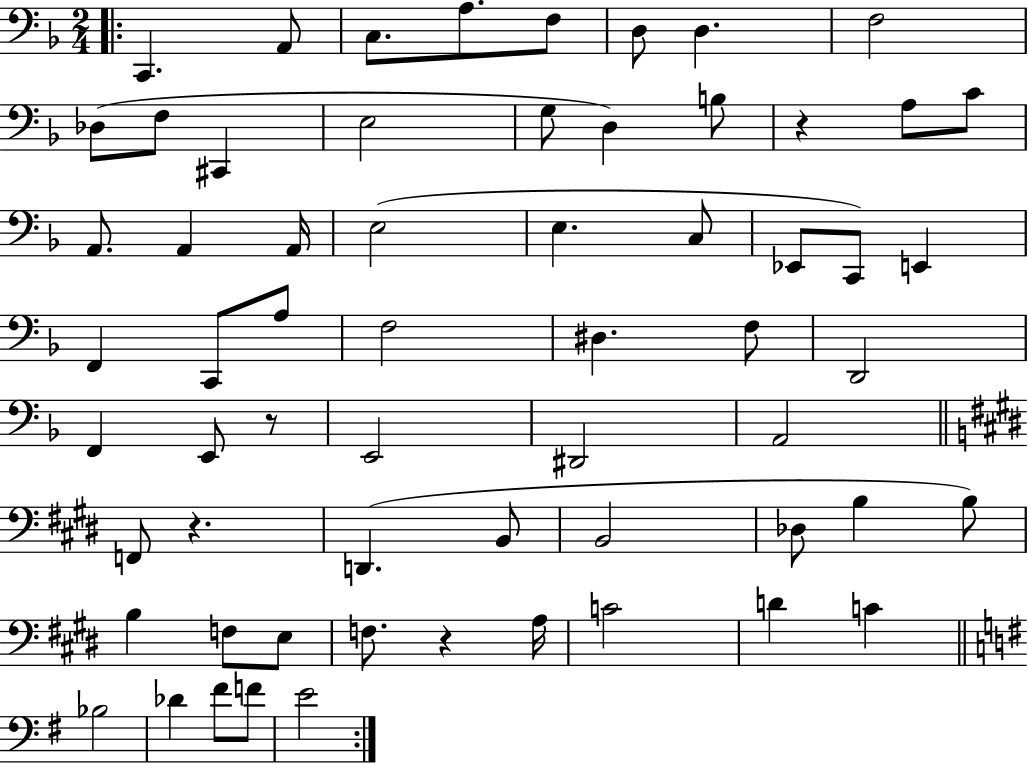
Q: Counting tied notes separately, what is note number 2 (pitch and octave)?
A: A2